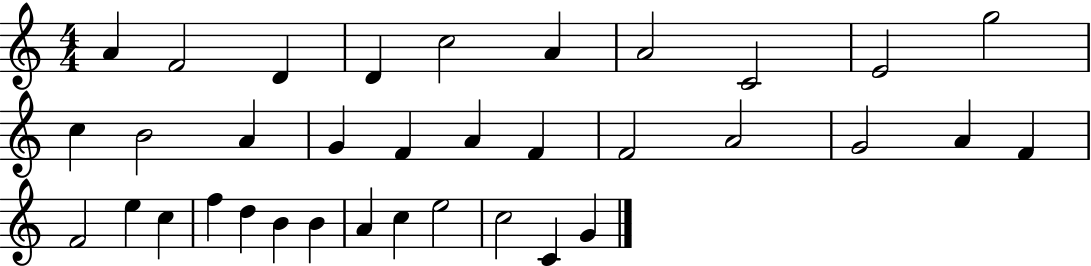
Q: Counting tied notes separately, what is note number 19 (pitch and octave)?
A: A4